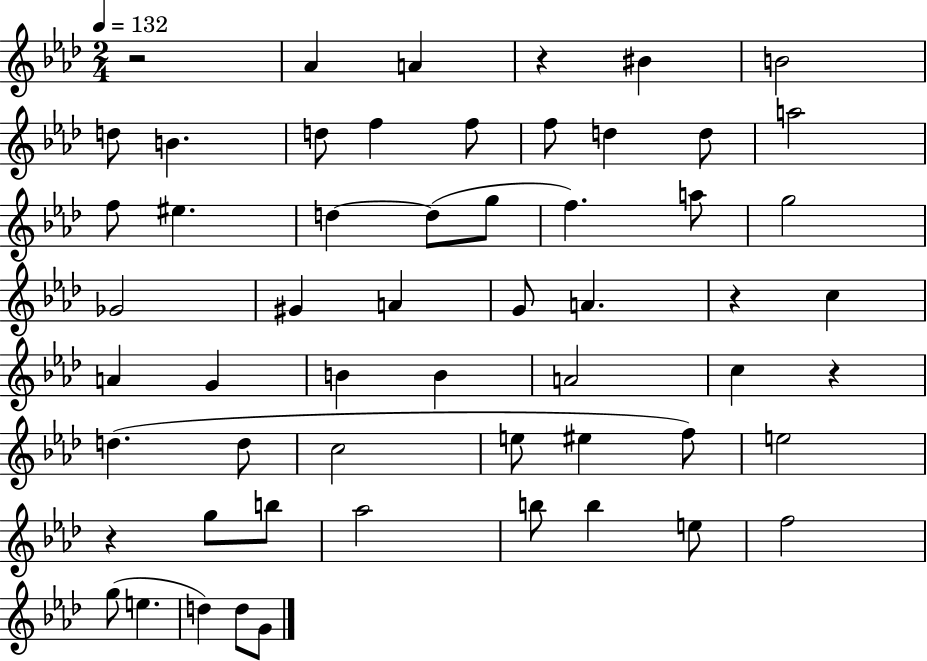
X:1
T:
M:2/4
L:1/8
Q:1/4=132
K:Ab
z4 | A2 =A2 | z2 ^B2 | =B4 |
=d =B3 | =d f2 f | f =d2 =d | =a4 |
f ^e3 | =d2- (=d g | f3) =a | g4 |
_G4 | ^G2 =A2 | G =A3 | z2 c2 |
=A2 G2 | =B2 =B2 | =A4 | c2 z2 |
(=d3 =d | c4 | =e ^e2 f) | =e4 |
z2 g =b | a4 | =b =b2 =e | f4 |
(g =e3 | =d2) =d G |]